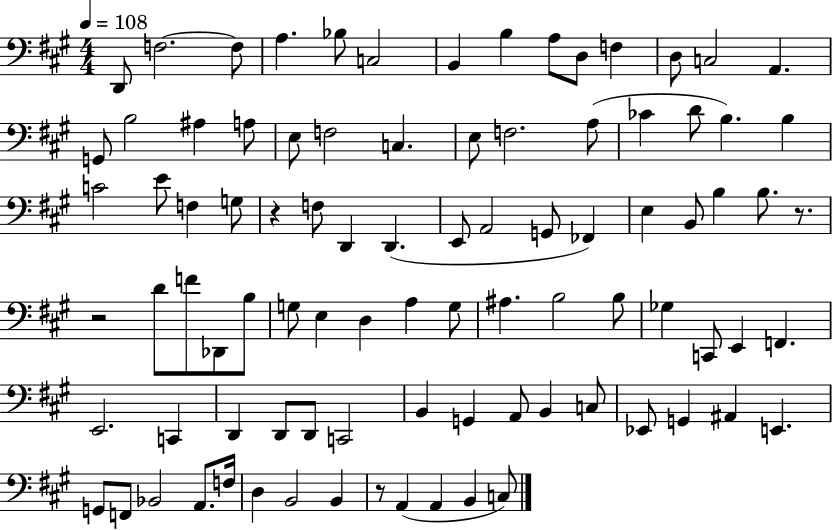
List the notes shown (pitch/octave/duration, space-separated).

D2/e F3/h. F3/e A3/q. Bb3/e C3/h B2/q B3/q A3/e D3/e F3/q D3/e C3/h A2/q. G2/e B3/h A#3/q A3/e E3/e F3/h C3/q. E3/e F3/h. A3/e Cb4/q D4/e B3/q. B3/q C4/h E4/e F3/q G3/e R/q F3/e D2/q D2/q. E2/e A2/h G2/e Fb2/q E3/q B2/e B3/q B3/e. R/e. R/h D4/e F4/e Db2/e B3/e G3/e E3/q D3/q A3/q G3/e A#3/q. B3/h B3/e Gb3/q C2/e E2/q F2/q. E2/h. C2/q D2/q D2/e D2/e C2/h B2/q G2/q A2/e B2/q C3/e Eb2/e G2/q A#2/q E2/q. G2/e F2/e Bb2/h A2/e. F3/s D3/q B2/h B2/q R/e A2/q A2/q B2/q C3/e